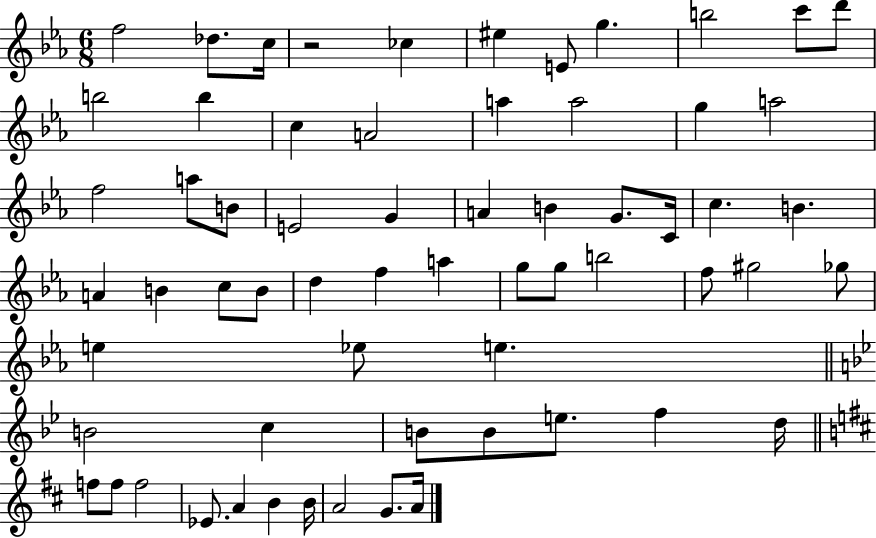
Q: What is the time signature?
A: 6/8